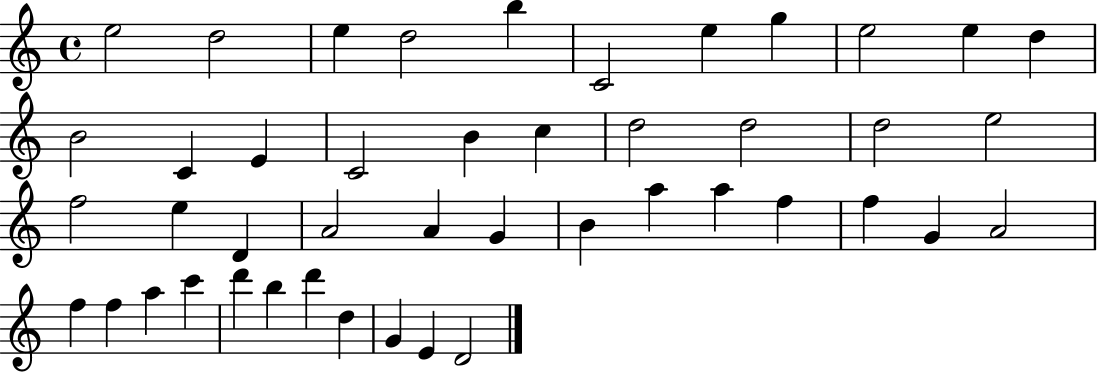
X:1
T:
M:C
L:1/8
K:C
e4 d4 | e2 d4 b2 | C4 e2 g2 | e4 e2 d2 |
B4 C2 E2 | C4 B2 c2 | d4 d4 | d4 e4 |
f4 e2 D2 | A4 A2 G2 | B2 a2 a2 f2 | f2 G2 A4 |
f2 f2 a2 c'2 | d'2 b2 d'2 d2 | G2 E2 D4 |]